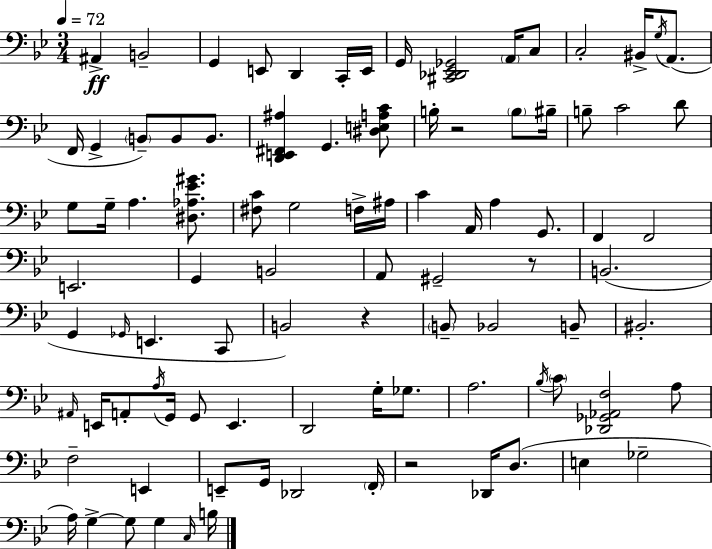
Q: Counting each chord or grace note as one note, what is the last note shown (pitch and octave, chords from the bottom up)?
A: B3